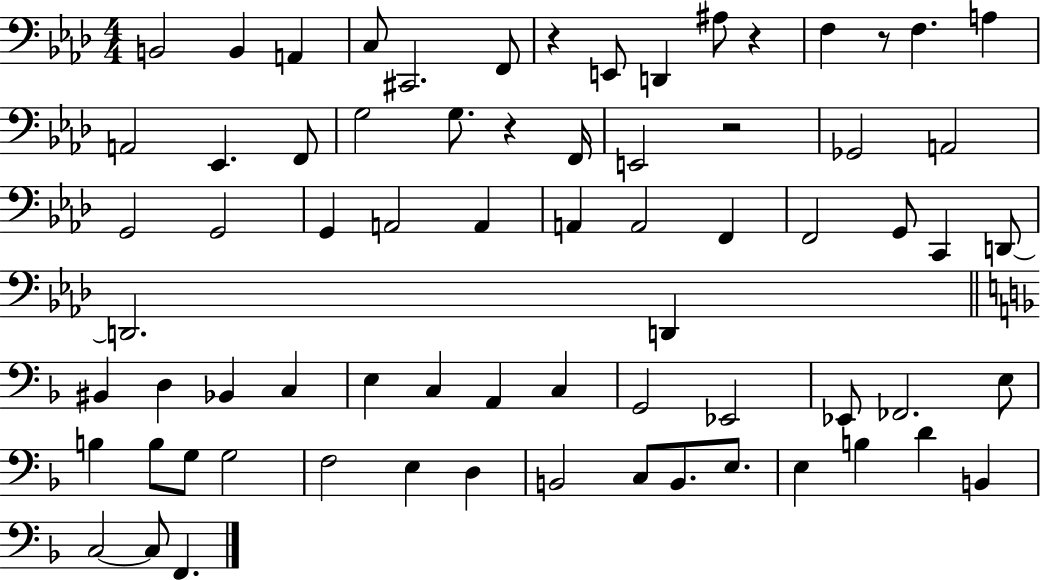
B2/h B2/q A2/q C3/e C#2/h. F2/e R/q E2/e D2/q A#3/e R/q F3/q R/e F3/q. A3/q A2/h Eb2/q. F2/e G3/h G3/e. R/q F2/s E2/h R/h Gb2/h A2/h G2/h G2/h G2/q A2/h A2/q A2/q A2/h F2/q F2/h G2/e C2/q D2/e D2/h. D2/q B#2/q D3/q Bb2/q C3/q E3/q C3/q A2/q C3/q G2/h Eb2/h Eb2/e Fb2/h. E3/e B3/q B3/e G3/e G3/h F3/h E3/q D3/q B2/h C3/e B2/e. E3/e. E3/q B3/q D4/q B2/q C3/h C3/e F2/q.